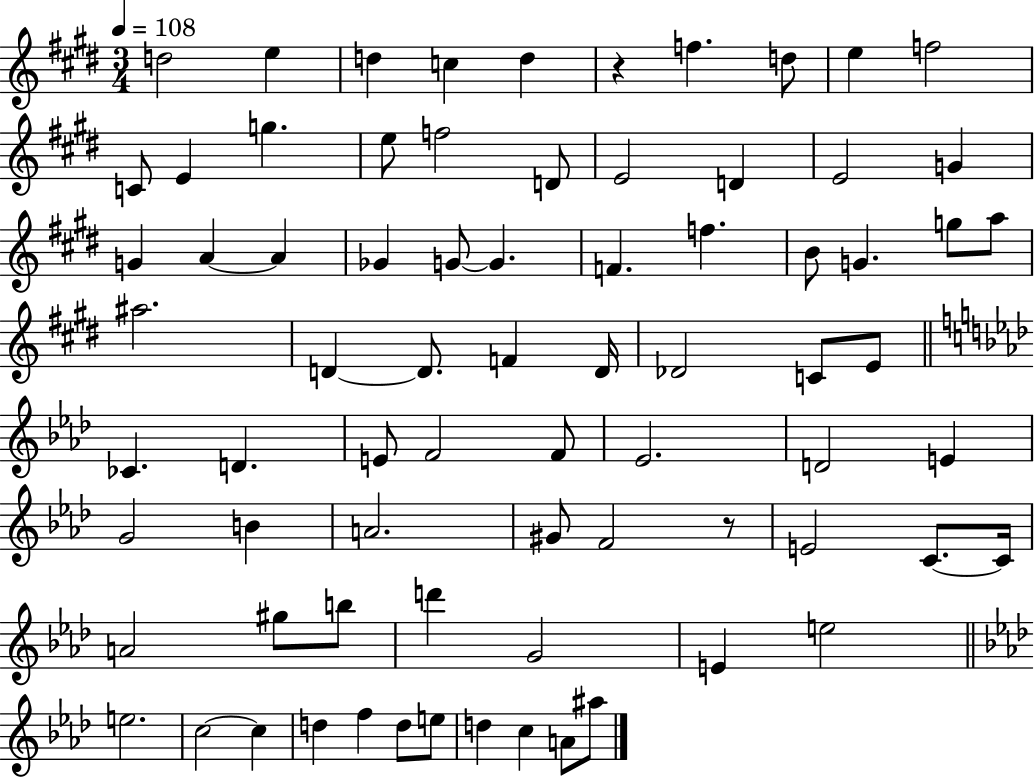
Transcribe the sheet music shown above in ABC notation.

X:1
T:
M:3/4
L:1/8
Q:1/4=108
K:E
=d4 e2 | =d2 =c2 =d2 | z2 =f3 =d | e2 =f4 |
=C E2 =g3 | e =f4 =D | E4 =D2 | E4 =G2 |
=G2 A2- A2 | _G2 =G- =G3 | =F3 =f3 | B =G3 =g a |
^a6 | =D2- =D3/2 =F2 =D/2 | _D4 =C E ||
K:Ab
_C3 =D3 | =E F4 F | E6 | =D4 =E2 |
G4 =B2 | =A6 | ^G F4 z | =E4 C3/2- C/2 |
=A4 ^g =b | =d'2 G4 | =E2 =e4 ||
K:Ab
=e6 | c4- c2 | =d2 f2 =d =e | =d2 c2 =A ^a |]